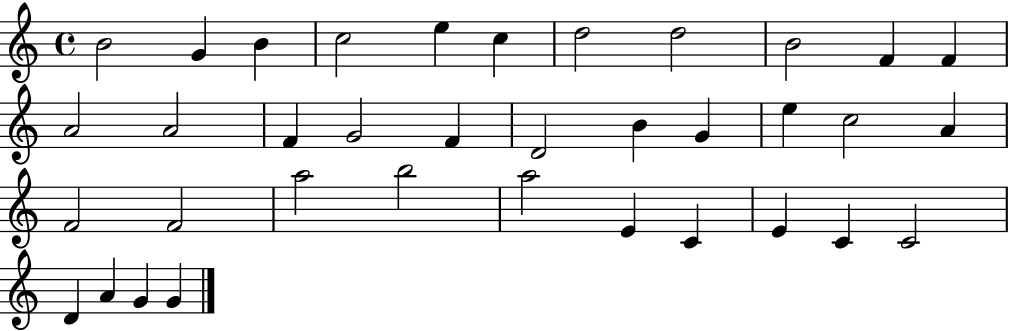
B4/h G4/q B4/q C5/h E5/q C5/q D5/h D5/h B4/h F4/q F4/q A4/h A4/h F4/q G4/h F4/q D4/h B4/q G4/q E5/q C5/h A4/q F4/h F4/h A5/h B5/h A5/h E4/q C4/q E4/q C4/q C4/h D4/q A4/q G4/q G4/q